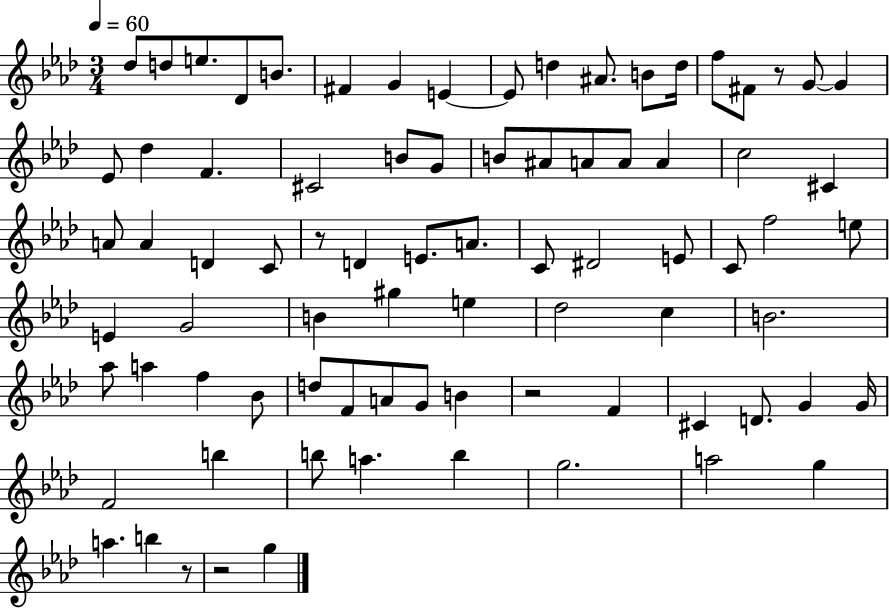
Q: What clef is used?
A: treble